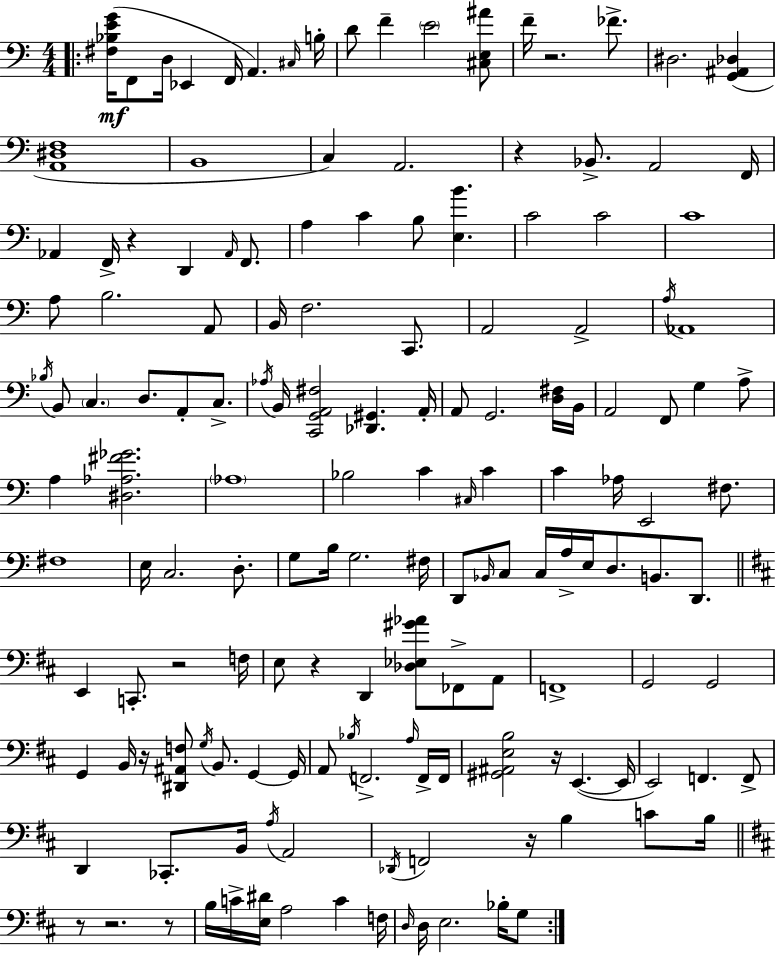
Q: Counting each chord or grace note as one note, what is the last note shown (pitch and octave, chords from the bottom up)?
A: G3